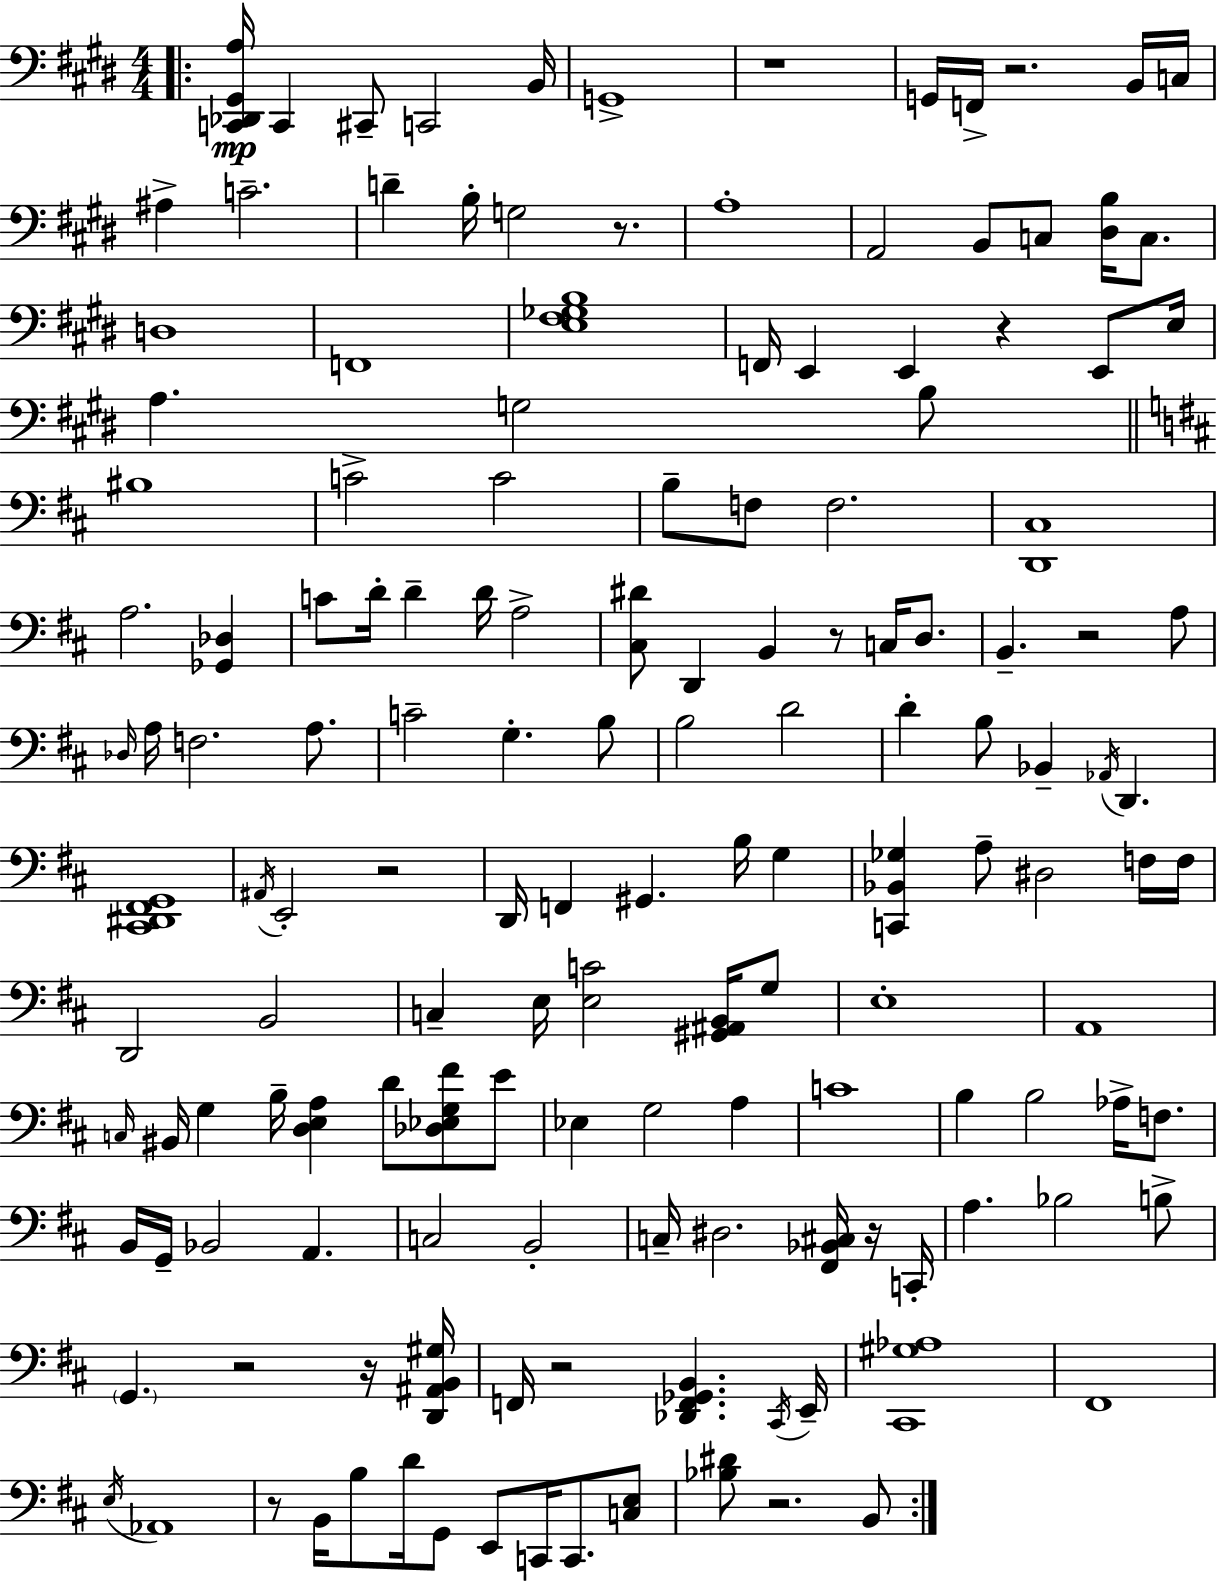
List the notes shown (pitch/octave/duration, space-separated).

[C2,Db2,G#2,A3]/s C2/q C#2/e C2/h B2/s G2/w R/w G2/s F2/s R/h. B2/s C3/s A#3/q C4/h. D4/q B3/s G3/h R/e. A3/w A2/h B2/e C3/e [D#3,B3]/s C3/e. D3/w F2/w [E3,F#3,Gb3,B3]/w F2/s E2/q E2/q R/q E2/e E3/s A3/q. G3/h B3/e B#3/w C4/h C4/h B3/e F3/e F3/h. [D2,C#3]/w A3/h. [Gb2,Db3]/q C4/e D4/s D4/q D4/s A3/h [C#3,D#4]/e D2/q B2/q R/e C3/s D3/e. B2/q. R/h A3/e {Db3/s} A3/s F3/h. A3/e. C4/h G3/q. B3/e B3/h D4/h D4/q B3/e Bb2/q {Ab2/s} D2/q. [C#2,D#2,F#2,G2]/w {A#2/s} E2/h R/h D2/s F2/q G#2/q. B3/s G3/q [C2,Bb2,Gb3]/q A3/e D#3/h F3/s F3/s D2/h B2/h C3/q E3/s [E3,C4]/h [G#2,A#2,B2]/s G3/e E3/w A2/w {C3/s} B#2/s G3/q B3/s [D3,E3,A3]/q D4/e [Db3,Eb3,G3,F#4]/e E4/e Eb3/q G3/h A3/q C4/w B3/q B3/h Ab3/s F3/e. B2/s G2/s Bb2/h A2/q. C3/h B2/h C3/s D#3/h. [F#2,Bb2,C#3]/s R/s C2/s A3/q. Bb3/h B3/e G2/q. R/h R/s [D2,A#2,B2,G#3]/s F2/s R/h [Db2,F2,Gb2,B2]/q. {C#2/s} E2/s [C#2,G#3,Ab3]/w F#2/w {E3/s} Ab2/w R/e B2/s B3/e D4/s G2/e E2/e C2/s C2/e. [C3,E3]/e [Bb3,D#4]/e R/h. B2/e